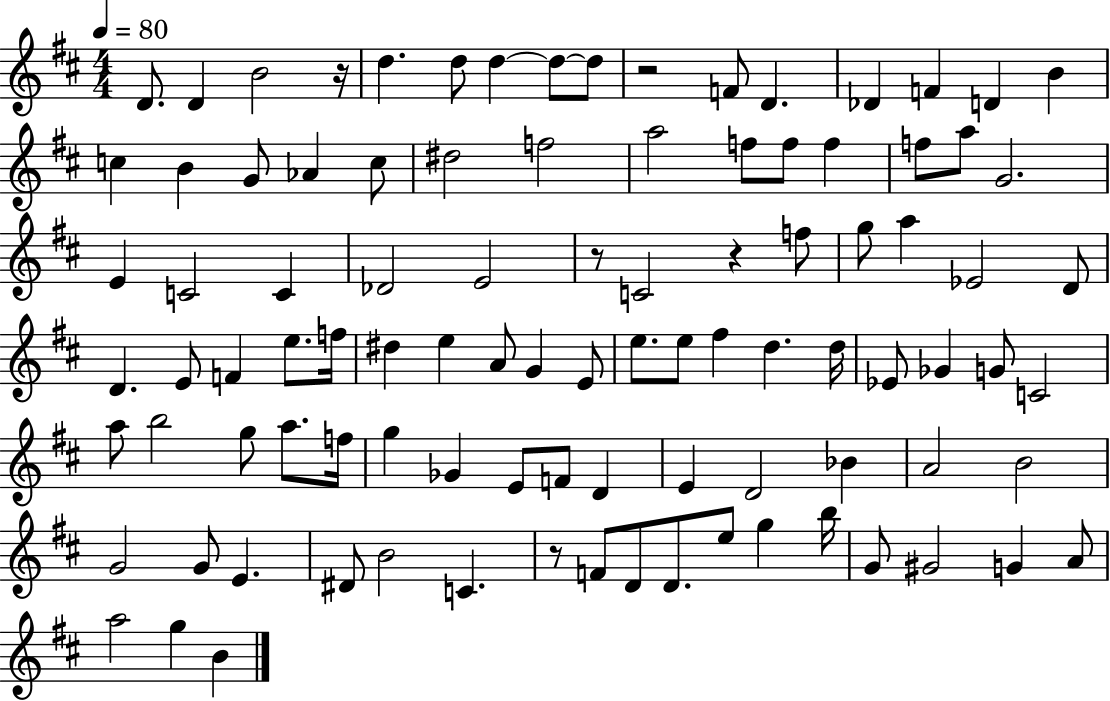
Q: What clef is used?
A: treble